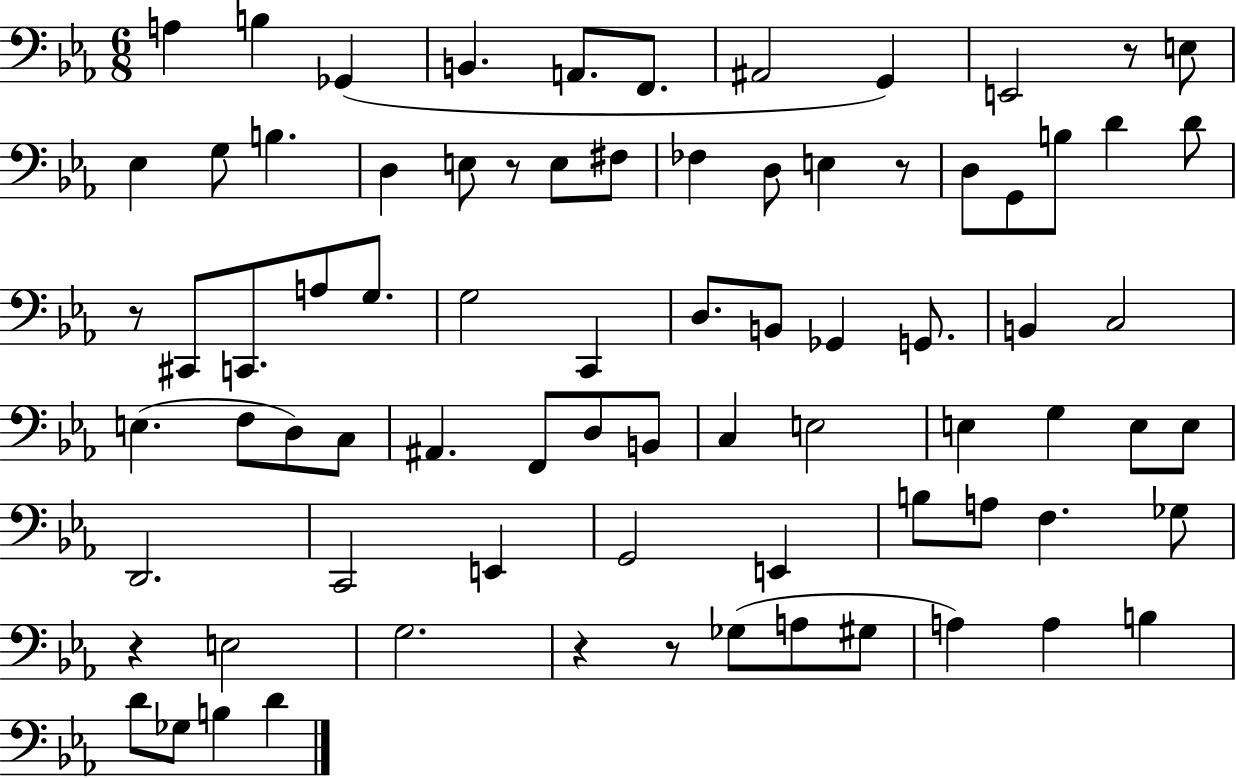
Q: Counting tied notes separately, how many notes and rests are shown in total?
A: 79